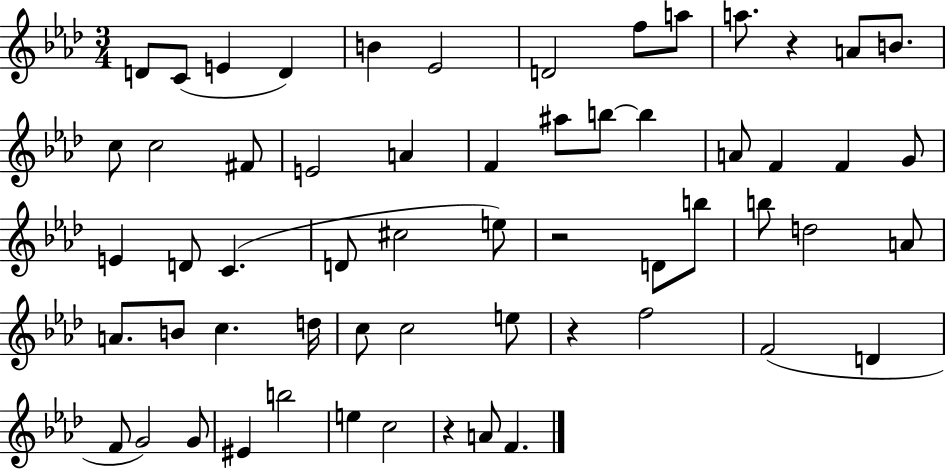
{
  \clef treble
  \numericTimeSignature
  \time 3/4
  \key aes \major
  d'8 c'8( e'4 d'4) | b'4 ees'2 | d'2 f''8 a''8 | a''8. r4 a'8 b'8. | \break c''8 c''2 fis'8 | e'2 a'4 | f'4 ais''8 b''8~ b''4 | a'8 f'4 f'4 g'8 | \break e'4 d'8 c'4.( | d'8 cis''2 e''8) | r2 d'8 b''8 | b''8 d''2 a'8 | \break a'8. b'8 c''4. d''16 | c''8 c''2 e''8 | r4 f''2 | f'2( d'4 | \break f'8 g'2) g'8 | eis'4 b''2 | e''4 c''2 | r4 a'8 f'4. | \break \bar "|."
}